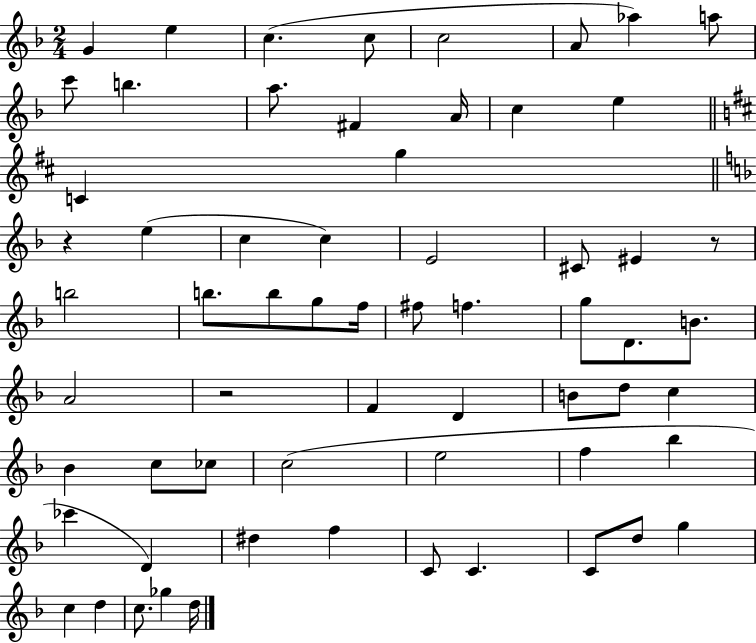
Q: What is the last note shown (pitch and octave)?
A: D5